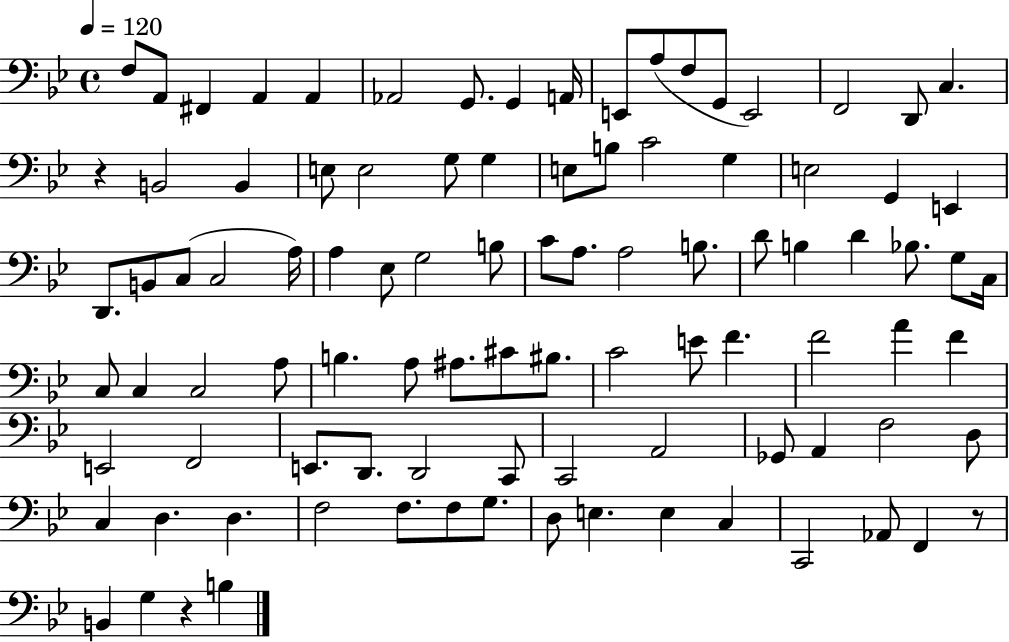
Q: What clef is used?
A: bass